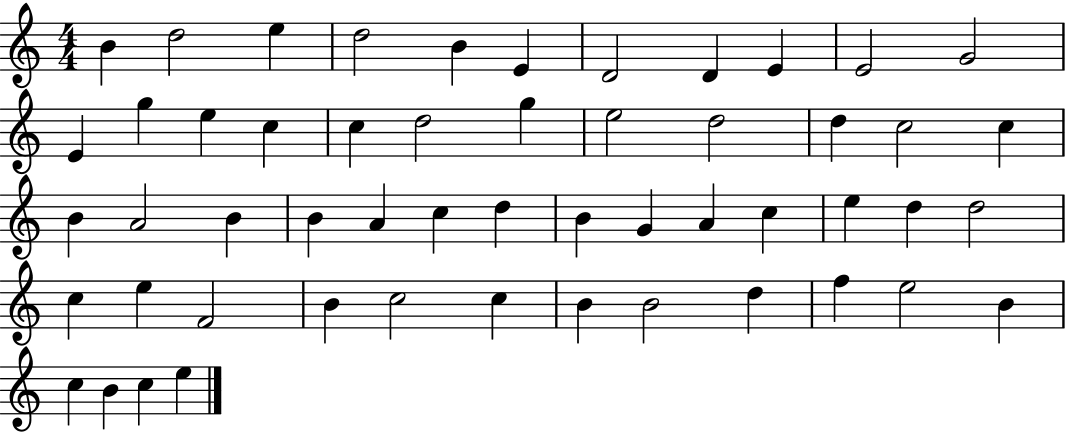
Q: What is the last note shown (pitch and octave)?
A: E5